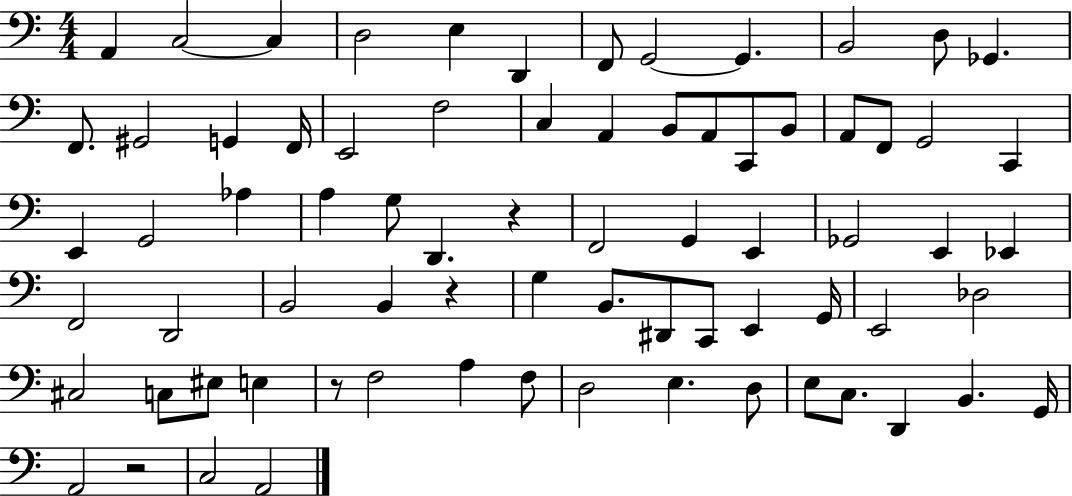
X:1
T:
M:4/4
L:1/8
K:C clef=bass
A,,2 C,4- C,2 | D,4 E,2 D,,2 | F,, G,,4- G,,3 | B,,4 D, _G,,3 |
F,,3/2 ^G,,4 =G,,2 F,,/2 | E,,4 F,4 | C,2 A,,2 B,, A,, C,, B,, | A,, F,, G,,4 C,,2 |
E,,2 G,,4 _A,2 | A,2 G, D,,3 z2 | F,,4 G,,2 E,,2 | _G,,4 E,,2 _E,,2 |
F,,4 D,,4 | B,,4 B,,2 z2 | G,2 B,,3/2 ^D,, C,, E,,2 G,,/2 | E,,4 _D,4 |
^C,4 =C, ^E, =E,2 | z F,4 A,2 F, | D,4 E,3 D, | E, C,3/2 D,,2 B,,3 G,,/2 |
A,,4 z4 | C,4 A,,4 |]